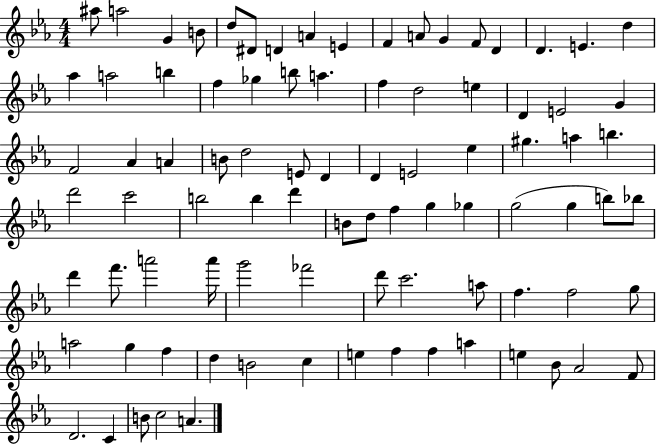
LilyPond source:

{
  \clef treble
  \numericTimeSignature
  \time 4/4
  \key ees \major
  ais''8 a''2 g'4 b'8 | d''8 dis'8 d'4 a'4 e'4 | f'4 a'8 g'4 f'8 d'4 | d'4. e'4. d''4 | \break aes''4 a''2 b''4 | f''4 ges''4 b''8 a''4. | f''4 d''2 e''4 | d'4 e'2 g'4 | \break f'2 aes'4 a'4 | b'8 d''2 e'8 d'4 | d'4 e'2 ees''4 | gis''4. a''4 b''4. | \break d'''2 c'''2 | b''2 b''4 d'''4 | b'8 d''8 f''4 g''4 ges''4 | g''2( g''4 b''8) bes''8 | \break d'''4 f'''8. a'''2 a'''16 | g'''2 fes'''2 | d'''8 c'''2. a''8 | f''4. f''2 g''8 | \break a''2 g''4 f''4 | d''4 b'2 c''4 | e''4 f''4 f''4 a''4 | e''4 bes'8 aes'2 f'8 | \break d'2. c'4 | b'8 c''2 a'4. | \bar "|."
}